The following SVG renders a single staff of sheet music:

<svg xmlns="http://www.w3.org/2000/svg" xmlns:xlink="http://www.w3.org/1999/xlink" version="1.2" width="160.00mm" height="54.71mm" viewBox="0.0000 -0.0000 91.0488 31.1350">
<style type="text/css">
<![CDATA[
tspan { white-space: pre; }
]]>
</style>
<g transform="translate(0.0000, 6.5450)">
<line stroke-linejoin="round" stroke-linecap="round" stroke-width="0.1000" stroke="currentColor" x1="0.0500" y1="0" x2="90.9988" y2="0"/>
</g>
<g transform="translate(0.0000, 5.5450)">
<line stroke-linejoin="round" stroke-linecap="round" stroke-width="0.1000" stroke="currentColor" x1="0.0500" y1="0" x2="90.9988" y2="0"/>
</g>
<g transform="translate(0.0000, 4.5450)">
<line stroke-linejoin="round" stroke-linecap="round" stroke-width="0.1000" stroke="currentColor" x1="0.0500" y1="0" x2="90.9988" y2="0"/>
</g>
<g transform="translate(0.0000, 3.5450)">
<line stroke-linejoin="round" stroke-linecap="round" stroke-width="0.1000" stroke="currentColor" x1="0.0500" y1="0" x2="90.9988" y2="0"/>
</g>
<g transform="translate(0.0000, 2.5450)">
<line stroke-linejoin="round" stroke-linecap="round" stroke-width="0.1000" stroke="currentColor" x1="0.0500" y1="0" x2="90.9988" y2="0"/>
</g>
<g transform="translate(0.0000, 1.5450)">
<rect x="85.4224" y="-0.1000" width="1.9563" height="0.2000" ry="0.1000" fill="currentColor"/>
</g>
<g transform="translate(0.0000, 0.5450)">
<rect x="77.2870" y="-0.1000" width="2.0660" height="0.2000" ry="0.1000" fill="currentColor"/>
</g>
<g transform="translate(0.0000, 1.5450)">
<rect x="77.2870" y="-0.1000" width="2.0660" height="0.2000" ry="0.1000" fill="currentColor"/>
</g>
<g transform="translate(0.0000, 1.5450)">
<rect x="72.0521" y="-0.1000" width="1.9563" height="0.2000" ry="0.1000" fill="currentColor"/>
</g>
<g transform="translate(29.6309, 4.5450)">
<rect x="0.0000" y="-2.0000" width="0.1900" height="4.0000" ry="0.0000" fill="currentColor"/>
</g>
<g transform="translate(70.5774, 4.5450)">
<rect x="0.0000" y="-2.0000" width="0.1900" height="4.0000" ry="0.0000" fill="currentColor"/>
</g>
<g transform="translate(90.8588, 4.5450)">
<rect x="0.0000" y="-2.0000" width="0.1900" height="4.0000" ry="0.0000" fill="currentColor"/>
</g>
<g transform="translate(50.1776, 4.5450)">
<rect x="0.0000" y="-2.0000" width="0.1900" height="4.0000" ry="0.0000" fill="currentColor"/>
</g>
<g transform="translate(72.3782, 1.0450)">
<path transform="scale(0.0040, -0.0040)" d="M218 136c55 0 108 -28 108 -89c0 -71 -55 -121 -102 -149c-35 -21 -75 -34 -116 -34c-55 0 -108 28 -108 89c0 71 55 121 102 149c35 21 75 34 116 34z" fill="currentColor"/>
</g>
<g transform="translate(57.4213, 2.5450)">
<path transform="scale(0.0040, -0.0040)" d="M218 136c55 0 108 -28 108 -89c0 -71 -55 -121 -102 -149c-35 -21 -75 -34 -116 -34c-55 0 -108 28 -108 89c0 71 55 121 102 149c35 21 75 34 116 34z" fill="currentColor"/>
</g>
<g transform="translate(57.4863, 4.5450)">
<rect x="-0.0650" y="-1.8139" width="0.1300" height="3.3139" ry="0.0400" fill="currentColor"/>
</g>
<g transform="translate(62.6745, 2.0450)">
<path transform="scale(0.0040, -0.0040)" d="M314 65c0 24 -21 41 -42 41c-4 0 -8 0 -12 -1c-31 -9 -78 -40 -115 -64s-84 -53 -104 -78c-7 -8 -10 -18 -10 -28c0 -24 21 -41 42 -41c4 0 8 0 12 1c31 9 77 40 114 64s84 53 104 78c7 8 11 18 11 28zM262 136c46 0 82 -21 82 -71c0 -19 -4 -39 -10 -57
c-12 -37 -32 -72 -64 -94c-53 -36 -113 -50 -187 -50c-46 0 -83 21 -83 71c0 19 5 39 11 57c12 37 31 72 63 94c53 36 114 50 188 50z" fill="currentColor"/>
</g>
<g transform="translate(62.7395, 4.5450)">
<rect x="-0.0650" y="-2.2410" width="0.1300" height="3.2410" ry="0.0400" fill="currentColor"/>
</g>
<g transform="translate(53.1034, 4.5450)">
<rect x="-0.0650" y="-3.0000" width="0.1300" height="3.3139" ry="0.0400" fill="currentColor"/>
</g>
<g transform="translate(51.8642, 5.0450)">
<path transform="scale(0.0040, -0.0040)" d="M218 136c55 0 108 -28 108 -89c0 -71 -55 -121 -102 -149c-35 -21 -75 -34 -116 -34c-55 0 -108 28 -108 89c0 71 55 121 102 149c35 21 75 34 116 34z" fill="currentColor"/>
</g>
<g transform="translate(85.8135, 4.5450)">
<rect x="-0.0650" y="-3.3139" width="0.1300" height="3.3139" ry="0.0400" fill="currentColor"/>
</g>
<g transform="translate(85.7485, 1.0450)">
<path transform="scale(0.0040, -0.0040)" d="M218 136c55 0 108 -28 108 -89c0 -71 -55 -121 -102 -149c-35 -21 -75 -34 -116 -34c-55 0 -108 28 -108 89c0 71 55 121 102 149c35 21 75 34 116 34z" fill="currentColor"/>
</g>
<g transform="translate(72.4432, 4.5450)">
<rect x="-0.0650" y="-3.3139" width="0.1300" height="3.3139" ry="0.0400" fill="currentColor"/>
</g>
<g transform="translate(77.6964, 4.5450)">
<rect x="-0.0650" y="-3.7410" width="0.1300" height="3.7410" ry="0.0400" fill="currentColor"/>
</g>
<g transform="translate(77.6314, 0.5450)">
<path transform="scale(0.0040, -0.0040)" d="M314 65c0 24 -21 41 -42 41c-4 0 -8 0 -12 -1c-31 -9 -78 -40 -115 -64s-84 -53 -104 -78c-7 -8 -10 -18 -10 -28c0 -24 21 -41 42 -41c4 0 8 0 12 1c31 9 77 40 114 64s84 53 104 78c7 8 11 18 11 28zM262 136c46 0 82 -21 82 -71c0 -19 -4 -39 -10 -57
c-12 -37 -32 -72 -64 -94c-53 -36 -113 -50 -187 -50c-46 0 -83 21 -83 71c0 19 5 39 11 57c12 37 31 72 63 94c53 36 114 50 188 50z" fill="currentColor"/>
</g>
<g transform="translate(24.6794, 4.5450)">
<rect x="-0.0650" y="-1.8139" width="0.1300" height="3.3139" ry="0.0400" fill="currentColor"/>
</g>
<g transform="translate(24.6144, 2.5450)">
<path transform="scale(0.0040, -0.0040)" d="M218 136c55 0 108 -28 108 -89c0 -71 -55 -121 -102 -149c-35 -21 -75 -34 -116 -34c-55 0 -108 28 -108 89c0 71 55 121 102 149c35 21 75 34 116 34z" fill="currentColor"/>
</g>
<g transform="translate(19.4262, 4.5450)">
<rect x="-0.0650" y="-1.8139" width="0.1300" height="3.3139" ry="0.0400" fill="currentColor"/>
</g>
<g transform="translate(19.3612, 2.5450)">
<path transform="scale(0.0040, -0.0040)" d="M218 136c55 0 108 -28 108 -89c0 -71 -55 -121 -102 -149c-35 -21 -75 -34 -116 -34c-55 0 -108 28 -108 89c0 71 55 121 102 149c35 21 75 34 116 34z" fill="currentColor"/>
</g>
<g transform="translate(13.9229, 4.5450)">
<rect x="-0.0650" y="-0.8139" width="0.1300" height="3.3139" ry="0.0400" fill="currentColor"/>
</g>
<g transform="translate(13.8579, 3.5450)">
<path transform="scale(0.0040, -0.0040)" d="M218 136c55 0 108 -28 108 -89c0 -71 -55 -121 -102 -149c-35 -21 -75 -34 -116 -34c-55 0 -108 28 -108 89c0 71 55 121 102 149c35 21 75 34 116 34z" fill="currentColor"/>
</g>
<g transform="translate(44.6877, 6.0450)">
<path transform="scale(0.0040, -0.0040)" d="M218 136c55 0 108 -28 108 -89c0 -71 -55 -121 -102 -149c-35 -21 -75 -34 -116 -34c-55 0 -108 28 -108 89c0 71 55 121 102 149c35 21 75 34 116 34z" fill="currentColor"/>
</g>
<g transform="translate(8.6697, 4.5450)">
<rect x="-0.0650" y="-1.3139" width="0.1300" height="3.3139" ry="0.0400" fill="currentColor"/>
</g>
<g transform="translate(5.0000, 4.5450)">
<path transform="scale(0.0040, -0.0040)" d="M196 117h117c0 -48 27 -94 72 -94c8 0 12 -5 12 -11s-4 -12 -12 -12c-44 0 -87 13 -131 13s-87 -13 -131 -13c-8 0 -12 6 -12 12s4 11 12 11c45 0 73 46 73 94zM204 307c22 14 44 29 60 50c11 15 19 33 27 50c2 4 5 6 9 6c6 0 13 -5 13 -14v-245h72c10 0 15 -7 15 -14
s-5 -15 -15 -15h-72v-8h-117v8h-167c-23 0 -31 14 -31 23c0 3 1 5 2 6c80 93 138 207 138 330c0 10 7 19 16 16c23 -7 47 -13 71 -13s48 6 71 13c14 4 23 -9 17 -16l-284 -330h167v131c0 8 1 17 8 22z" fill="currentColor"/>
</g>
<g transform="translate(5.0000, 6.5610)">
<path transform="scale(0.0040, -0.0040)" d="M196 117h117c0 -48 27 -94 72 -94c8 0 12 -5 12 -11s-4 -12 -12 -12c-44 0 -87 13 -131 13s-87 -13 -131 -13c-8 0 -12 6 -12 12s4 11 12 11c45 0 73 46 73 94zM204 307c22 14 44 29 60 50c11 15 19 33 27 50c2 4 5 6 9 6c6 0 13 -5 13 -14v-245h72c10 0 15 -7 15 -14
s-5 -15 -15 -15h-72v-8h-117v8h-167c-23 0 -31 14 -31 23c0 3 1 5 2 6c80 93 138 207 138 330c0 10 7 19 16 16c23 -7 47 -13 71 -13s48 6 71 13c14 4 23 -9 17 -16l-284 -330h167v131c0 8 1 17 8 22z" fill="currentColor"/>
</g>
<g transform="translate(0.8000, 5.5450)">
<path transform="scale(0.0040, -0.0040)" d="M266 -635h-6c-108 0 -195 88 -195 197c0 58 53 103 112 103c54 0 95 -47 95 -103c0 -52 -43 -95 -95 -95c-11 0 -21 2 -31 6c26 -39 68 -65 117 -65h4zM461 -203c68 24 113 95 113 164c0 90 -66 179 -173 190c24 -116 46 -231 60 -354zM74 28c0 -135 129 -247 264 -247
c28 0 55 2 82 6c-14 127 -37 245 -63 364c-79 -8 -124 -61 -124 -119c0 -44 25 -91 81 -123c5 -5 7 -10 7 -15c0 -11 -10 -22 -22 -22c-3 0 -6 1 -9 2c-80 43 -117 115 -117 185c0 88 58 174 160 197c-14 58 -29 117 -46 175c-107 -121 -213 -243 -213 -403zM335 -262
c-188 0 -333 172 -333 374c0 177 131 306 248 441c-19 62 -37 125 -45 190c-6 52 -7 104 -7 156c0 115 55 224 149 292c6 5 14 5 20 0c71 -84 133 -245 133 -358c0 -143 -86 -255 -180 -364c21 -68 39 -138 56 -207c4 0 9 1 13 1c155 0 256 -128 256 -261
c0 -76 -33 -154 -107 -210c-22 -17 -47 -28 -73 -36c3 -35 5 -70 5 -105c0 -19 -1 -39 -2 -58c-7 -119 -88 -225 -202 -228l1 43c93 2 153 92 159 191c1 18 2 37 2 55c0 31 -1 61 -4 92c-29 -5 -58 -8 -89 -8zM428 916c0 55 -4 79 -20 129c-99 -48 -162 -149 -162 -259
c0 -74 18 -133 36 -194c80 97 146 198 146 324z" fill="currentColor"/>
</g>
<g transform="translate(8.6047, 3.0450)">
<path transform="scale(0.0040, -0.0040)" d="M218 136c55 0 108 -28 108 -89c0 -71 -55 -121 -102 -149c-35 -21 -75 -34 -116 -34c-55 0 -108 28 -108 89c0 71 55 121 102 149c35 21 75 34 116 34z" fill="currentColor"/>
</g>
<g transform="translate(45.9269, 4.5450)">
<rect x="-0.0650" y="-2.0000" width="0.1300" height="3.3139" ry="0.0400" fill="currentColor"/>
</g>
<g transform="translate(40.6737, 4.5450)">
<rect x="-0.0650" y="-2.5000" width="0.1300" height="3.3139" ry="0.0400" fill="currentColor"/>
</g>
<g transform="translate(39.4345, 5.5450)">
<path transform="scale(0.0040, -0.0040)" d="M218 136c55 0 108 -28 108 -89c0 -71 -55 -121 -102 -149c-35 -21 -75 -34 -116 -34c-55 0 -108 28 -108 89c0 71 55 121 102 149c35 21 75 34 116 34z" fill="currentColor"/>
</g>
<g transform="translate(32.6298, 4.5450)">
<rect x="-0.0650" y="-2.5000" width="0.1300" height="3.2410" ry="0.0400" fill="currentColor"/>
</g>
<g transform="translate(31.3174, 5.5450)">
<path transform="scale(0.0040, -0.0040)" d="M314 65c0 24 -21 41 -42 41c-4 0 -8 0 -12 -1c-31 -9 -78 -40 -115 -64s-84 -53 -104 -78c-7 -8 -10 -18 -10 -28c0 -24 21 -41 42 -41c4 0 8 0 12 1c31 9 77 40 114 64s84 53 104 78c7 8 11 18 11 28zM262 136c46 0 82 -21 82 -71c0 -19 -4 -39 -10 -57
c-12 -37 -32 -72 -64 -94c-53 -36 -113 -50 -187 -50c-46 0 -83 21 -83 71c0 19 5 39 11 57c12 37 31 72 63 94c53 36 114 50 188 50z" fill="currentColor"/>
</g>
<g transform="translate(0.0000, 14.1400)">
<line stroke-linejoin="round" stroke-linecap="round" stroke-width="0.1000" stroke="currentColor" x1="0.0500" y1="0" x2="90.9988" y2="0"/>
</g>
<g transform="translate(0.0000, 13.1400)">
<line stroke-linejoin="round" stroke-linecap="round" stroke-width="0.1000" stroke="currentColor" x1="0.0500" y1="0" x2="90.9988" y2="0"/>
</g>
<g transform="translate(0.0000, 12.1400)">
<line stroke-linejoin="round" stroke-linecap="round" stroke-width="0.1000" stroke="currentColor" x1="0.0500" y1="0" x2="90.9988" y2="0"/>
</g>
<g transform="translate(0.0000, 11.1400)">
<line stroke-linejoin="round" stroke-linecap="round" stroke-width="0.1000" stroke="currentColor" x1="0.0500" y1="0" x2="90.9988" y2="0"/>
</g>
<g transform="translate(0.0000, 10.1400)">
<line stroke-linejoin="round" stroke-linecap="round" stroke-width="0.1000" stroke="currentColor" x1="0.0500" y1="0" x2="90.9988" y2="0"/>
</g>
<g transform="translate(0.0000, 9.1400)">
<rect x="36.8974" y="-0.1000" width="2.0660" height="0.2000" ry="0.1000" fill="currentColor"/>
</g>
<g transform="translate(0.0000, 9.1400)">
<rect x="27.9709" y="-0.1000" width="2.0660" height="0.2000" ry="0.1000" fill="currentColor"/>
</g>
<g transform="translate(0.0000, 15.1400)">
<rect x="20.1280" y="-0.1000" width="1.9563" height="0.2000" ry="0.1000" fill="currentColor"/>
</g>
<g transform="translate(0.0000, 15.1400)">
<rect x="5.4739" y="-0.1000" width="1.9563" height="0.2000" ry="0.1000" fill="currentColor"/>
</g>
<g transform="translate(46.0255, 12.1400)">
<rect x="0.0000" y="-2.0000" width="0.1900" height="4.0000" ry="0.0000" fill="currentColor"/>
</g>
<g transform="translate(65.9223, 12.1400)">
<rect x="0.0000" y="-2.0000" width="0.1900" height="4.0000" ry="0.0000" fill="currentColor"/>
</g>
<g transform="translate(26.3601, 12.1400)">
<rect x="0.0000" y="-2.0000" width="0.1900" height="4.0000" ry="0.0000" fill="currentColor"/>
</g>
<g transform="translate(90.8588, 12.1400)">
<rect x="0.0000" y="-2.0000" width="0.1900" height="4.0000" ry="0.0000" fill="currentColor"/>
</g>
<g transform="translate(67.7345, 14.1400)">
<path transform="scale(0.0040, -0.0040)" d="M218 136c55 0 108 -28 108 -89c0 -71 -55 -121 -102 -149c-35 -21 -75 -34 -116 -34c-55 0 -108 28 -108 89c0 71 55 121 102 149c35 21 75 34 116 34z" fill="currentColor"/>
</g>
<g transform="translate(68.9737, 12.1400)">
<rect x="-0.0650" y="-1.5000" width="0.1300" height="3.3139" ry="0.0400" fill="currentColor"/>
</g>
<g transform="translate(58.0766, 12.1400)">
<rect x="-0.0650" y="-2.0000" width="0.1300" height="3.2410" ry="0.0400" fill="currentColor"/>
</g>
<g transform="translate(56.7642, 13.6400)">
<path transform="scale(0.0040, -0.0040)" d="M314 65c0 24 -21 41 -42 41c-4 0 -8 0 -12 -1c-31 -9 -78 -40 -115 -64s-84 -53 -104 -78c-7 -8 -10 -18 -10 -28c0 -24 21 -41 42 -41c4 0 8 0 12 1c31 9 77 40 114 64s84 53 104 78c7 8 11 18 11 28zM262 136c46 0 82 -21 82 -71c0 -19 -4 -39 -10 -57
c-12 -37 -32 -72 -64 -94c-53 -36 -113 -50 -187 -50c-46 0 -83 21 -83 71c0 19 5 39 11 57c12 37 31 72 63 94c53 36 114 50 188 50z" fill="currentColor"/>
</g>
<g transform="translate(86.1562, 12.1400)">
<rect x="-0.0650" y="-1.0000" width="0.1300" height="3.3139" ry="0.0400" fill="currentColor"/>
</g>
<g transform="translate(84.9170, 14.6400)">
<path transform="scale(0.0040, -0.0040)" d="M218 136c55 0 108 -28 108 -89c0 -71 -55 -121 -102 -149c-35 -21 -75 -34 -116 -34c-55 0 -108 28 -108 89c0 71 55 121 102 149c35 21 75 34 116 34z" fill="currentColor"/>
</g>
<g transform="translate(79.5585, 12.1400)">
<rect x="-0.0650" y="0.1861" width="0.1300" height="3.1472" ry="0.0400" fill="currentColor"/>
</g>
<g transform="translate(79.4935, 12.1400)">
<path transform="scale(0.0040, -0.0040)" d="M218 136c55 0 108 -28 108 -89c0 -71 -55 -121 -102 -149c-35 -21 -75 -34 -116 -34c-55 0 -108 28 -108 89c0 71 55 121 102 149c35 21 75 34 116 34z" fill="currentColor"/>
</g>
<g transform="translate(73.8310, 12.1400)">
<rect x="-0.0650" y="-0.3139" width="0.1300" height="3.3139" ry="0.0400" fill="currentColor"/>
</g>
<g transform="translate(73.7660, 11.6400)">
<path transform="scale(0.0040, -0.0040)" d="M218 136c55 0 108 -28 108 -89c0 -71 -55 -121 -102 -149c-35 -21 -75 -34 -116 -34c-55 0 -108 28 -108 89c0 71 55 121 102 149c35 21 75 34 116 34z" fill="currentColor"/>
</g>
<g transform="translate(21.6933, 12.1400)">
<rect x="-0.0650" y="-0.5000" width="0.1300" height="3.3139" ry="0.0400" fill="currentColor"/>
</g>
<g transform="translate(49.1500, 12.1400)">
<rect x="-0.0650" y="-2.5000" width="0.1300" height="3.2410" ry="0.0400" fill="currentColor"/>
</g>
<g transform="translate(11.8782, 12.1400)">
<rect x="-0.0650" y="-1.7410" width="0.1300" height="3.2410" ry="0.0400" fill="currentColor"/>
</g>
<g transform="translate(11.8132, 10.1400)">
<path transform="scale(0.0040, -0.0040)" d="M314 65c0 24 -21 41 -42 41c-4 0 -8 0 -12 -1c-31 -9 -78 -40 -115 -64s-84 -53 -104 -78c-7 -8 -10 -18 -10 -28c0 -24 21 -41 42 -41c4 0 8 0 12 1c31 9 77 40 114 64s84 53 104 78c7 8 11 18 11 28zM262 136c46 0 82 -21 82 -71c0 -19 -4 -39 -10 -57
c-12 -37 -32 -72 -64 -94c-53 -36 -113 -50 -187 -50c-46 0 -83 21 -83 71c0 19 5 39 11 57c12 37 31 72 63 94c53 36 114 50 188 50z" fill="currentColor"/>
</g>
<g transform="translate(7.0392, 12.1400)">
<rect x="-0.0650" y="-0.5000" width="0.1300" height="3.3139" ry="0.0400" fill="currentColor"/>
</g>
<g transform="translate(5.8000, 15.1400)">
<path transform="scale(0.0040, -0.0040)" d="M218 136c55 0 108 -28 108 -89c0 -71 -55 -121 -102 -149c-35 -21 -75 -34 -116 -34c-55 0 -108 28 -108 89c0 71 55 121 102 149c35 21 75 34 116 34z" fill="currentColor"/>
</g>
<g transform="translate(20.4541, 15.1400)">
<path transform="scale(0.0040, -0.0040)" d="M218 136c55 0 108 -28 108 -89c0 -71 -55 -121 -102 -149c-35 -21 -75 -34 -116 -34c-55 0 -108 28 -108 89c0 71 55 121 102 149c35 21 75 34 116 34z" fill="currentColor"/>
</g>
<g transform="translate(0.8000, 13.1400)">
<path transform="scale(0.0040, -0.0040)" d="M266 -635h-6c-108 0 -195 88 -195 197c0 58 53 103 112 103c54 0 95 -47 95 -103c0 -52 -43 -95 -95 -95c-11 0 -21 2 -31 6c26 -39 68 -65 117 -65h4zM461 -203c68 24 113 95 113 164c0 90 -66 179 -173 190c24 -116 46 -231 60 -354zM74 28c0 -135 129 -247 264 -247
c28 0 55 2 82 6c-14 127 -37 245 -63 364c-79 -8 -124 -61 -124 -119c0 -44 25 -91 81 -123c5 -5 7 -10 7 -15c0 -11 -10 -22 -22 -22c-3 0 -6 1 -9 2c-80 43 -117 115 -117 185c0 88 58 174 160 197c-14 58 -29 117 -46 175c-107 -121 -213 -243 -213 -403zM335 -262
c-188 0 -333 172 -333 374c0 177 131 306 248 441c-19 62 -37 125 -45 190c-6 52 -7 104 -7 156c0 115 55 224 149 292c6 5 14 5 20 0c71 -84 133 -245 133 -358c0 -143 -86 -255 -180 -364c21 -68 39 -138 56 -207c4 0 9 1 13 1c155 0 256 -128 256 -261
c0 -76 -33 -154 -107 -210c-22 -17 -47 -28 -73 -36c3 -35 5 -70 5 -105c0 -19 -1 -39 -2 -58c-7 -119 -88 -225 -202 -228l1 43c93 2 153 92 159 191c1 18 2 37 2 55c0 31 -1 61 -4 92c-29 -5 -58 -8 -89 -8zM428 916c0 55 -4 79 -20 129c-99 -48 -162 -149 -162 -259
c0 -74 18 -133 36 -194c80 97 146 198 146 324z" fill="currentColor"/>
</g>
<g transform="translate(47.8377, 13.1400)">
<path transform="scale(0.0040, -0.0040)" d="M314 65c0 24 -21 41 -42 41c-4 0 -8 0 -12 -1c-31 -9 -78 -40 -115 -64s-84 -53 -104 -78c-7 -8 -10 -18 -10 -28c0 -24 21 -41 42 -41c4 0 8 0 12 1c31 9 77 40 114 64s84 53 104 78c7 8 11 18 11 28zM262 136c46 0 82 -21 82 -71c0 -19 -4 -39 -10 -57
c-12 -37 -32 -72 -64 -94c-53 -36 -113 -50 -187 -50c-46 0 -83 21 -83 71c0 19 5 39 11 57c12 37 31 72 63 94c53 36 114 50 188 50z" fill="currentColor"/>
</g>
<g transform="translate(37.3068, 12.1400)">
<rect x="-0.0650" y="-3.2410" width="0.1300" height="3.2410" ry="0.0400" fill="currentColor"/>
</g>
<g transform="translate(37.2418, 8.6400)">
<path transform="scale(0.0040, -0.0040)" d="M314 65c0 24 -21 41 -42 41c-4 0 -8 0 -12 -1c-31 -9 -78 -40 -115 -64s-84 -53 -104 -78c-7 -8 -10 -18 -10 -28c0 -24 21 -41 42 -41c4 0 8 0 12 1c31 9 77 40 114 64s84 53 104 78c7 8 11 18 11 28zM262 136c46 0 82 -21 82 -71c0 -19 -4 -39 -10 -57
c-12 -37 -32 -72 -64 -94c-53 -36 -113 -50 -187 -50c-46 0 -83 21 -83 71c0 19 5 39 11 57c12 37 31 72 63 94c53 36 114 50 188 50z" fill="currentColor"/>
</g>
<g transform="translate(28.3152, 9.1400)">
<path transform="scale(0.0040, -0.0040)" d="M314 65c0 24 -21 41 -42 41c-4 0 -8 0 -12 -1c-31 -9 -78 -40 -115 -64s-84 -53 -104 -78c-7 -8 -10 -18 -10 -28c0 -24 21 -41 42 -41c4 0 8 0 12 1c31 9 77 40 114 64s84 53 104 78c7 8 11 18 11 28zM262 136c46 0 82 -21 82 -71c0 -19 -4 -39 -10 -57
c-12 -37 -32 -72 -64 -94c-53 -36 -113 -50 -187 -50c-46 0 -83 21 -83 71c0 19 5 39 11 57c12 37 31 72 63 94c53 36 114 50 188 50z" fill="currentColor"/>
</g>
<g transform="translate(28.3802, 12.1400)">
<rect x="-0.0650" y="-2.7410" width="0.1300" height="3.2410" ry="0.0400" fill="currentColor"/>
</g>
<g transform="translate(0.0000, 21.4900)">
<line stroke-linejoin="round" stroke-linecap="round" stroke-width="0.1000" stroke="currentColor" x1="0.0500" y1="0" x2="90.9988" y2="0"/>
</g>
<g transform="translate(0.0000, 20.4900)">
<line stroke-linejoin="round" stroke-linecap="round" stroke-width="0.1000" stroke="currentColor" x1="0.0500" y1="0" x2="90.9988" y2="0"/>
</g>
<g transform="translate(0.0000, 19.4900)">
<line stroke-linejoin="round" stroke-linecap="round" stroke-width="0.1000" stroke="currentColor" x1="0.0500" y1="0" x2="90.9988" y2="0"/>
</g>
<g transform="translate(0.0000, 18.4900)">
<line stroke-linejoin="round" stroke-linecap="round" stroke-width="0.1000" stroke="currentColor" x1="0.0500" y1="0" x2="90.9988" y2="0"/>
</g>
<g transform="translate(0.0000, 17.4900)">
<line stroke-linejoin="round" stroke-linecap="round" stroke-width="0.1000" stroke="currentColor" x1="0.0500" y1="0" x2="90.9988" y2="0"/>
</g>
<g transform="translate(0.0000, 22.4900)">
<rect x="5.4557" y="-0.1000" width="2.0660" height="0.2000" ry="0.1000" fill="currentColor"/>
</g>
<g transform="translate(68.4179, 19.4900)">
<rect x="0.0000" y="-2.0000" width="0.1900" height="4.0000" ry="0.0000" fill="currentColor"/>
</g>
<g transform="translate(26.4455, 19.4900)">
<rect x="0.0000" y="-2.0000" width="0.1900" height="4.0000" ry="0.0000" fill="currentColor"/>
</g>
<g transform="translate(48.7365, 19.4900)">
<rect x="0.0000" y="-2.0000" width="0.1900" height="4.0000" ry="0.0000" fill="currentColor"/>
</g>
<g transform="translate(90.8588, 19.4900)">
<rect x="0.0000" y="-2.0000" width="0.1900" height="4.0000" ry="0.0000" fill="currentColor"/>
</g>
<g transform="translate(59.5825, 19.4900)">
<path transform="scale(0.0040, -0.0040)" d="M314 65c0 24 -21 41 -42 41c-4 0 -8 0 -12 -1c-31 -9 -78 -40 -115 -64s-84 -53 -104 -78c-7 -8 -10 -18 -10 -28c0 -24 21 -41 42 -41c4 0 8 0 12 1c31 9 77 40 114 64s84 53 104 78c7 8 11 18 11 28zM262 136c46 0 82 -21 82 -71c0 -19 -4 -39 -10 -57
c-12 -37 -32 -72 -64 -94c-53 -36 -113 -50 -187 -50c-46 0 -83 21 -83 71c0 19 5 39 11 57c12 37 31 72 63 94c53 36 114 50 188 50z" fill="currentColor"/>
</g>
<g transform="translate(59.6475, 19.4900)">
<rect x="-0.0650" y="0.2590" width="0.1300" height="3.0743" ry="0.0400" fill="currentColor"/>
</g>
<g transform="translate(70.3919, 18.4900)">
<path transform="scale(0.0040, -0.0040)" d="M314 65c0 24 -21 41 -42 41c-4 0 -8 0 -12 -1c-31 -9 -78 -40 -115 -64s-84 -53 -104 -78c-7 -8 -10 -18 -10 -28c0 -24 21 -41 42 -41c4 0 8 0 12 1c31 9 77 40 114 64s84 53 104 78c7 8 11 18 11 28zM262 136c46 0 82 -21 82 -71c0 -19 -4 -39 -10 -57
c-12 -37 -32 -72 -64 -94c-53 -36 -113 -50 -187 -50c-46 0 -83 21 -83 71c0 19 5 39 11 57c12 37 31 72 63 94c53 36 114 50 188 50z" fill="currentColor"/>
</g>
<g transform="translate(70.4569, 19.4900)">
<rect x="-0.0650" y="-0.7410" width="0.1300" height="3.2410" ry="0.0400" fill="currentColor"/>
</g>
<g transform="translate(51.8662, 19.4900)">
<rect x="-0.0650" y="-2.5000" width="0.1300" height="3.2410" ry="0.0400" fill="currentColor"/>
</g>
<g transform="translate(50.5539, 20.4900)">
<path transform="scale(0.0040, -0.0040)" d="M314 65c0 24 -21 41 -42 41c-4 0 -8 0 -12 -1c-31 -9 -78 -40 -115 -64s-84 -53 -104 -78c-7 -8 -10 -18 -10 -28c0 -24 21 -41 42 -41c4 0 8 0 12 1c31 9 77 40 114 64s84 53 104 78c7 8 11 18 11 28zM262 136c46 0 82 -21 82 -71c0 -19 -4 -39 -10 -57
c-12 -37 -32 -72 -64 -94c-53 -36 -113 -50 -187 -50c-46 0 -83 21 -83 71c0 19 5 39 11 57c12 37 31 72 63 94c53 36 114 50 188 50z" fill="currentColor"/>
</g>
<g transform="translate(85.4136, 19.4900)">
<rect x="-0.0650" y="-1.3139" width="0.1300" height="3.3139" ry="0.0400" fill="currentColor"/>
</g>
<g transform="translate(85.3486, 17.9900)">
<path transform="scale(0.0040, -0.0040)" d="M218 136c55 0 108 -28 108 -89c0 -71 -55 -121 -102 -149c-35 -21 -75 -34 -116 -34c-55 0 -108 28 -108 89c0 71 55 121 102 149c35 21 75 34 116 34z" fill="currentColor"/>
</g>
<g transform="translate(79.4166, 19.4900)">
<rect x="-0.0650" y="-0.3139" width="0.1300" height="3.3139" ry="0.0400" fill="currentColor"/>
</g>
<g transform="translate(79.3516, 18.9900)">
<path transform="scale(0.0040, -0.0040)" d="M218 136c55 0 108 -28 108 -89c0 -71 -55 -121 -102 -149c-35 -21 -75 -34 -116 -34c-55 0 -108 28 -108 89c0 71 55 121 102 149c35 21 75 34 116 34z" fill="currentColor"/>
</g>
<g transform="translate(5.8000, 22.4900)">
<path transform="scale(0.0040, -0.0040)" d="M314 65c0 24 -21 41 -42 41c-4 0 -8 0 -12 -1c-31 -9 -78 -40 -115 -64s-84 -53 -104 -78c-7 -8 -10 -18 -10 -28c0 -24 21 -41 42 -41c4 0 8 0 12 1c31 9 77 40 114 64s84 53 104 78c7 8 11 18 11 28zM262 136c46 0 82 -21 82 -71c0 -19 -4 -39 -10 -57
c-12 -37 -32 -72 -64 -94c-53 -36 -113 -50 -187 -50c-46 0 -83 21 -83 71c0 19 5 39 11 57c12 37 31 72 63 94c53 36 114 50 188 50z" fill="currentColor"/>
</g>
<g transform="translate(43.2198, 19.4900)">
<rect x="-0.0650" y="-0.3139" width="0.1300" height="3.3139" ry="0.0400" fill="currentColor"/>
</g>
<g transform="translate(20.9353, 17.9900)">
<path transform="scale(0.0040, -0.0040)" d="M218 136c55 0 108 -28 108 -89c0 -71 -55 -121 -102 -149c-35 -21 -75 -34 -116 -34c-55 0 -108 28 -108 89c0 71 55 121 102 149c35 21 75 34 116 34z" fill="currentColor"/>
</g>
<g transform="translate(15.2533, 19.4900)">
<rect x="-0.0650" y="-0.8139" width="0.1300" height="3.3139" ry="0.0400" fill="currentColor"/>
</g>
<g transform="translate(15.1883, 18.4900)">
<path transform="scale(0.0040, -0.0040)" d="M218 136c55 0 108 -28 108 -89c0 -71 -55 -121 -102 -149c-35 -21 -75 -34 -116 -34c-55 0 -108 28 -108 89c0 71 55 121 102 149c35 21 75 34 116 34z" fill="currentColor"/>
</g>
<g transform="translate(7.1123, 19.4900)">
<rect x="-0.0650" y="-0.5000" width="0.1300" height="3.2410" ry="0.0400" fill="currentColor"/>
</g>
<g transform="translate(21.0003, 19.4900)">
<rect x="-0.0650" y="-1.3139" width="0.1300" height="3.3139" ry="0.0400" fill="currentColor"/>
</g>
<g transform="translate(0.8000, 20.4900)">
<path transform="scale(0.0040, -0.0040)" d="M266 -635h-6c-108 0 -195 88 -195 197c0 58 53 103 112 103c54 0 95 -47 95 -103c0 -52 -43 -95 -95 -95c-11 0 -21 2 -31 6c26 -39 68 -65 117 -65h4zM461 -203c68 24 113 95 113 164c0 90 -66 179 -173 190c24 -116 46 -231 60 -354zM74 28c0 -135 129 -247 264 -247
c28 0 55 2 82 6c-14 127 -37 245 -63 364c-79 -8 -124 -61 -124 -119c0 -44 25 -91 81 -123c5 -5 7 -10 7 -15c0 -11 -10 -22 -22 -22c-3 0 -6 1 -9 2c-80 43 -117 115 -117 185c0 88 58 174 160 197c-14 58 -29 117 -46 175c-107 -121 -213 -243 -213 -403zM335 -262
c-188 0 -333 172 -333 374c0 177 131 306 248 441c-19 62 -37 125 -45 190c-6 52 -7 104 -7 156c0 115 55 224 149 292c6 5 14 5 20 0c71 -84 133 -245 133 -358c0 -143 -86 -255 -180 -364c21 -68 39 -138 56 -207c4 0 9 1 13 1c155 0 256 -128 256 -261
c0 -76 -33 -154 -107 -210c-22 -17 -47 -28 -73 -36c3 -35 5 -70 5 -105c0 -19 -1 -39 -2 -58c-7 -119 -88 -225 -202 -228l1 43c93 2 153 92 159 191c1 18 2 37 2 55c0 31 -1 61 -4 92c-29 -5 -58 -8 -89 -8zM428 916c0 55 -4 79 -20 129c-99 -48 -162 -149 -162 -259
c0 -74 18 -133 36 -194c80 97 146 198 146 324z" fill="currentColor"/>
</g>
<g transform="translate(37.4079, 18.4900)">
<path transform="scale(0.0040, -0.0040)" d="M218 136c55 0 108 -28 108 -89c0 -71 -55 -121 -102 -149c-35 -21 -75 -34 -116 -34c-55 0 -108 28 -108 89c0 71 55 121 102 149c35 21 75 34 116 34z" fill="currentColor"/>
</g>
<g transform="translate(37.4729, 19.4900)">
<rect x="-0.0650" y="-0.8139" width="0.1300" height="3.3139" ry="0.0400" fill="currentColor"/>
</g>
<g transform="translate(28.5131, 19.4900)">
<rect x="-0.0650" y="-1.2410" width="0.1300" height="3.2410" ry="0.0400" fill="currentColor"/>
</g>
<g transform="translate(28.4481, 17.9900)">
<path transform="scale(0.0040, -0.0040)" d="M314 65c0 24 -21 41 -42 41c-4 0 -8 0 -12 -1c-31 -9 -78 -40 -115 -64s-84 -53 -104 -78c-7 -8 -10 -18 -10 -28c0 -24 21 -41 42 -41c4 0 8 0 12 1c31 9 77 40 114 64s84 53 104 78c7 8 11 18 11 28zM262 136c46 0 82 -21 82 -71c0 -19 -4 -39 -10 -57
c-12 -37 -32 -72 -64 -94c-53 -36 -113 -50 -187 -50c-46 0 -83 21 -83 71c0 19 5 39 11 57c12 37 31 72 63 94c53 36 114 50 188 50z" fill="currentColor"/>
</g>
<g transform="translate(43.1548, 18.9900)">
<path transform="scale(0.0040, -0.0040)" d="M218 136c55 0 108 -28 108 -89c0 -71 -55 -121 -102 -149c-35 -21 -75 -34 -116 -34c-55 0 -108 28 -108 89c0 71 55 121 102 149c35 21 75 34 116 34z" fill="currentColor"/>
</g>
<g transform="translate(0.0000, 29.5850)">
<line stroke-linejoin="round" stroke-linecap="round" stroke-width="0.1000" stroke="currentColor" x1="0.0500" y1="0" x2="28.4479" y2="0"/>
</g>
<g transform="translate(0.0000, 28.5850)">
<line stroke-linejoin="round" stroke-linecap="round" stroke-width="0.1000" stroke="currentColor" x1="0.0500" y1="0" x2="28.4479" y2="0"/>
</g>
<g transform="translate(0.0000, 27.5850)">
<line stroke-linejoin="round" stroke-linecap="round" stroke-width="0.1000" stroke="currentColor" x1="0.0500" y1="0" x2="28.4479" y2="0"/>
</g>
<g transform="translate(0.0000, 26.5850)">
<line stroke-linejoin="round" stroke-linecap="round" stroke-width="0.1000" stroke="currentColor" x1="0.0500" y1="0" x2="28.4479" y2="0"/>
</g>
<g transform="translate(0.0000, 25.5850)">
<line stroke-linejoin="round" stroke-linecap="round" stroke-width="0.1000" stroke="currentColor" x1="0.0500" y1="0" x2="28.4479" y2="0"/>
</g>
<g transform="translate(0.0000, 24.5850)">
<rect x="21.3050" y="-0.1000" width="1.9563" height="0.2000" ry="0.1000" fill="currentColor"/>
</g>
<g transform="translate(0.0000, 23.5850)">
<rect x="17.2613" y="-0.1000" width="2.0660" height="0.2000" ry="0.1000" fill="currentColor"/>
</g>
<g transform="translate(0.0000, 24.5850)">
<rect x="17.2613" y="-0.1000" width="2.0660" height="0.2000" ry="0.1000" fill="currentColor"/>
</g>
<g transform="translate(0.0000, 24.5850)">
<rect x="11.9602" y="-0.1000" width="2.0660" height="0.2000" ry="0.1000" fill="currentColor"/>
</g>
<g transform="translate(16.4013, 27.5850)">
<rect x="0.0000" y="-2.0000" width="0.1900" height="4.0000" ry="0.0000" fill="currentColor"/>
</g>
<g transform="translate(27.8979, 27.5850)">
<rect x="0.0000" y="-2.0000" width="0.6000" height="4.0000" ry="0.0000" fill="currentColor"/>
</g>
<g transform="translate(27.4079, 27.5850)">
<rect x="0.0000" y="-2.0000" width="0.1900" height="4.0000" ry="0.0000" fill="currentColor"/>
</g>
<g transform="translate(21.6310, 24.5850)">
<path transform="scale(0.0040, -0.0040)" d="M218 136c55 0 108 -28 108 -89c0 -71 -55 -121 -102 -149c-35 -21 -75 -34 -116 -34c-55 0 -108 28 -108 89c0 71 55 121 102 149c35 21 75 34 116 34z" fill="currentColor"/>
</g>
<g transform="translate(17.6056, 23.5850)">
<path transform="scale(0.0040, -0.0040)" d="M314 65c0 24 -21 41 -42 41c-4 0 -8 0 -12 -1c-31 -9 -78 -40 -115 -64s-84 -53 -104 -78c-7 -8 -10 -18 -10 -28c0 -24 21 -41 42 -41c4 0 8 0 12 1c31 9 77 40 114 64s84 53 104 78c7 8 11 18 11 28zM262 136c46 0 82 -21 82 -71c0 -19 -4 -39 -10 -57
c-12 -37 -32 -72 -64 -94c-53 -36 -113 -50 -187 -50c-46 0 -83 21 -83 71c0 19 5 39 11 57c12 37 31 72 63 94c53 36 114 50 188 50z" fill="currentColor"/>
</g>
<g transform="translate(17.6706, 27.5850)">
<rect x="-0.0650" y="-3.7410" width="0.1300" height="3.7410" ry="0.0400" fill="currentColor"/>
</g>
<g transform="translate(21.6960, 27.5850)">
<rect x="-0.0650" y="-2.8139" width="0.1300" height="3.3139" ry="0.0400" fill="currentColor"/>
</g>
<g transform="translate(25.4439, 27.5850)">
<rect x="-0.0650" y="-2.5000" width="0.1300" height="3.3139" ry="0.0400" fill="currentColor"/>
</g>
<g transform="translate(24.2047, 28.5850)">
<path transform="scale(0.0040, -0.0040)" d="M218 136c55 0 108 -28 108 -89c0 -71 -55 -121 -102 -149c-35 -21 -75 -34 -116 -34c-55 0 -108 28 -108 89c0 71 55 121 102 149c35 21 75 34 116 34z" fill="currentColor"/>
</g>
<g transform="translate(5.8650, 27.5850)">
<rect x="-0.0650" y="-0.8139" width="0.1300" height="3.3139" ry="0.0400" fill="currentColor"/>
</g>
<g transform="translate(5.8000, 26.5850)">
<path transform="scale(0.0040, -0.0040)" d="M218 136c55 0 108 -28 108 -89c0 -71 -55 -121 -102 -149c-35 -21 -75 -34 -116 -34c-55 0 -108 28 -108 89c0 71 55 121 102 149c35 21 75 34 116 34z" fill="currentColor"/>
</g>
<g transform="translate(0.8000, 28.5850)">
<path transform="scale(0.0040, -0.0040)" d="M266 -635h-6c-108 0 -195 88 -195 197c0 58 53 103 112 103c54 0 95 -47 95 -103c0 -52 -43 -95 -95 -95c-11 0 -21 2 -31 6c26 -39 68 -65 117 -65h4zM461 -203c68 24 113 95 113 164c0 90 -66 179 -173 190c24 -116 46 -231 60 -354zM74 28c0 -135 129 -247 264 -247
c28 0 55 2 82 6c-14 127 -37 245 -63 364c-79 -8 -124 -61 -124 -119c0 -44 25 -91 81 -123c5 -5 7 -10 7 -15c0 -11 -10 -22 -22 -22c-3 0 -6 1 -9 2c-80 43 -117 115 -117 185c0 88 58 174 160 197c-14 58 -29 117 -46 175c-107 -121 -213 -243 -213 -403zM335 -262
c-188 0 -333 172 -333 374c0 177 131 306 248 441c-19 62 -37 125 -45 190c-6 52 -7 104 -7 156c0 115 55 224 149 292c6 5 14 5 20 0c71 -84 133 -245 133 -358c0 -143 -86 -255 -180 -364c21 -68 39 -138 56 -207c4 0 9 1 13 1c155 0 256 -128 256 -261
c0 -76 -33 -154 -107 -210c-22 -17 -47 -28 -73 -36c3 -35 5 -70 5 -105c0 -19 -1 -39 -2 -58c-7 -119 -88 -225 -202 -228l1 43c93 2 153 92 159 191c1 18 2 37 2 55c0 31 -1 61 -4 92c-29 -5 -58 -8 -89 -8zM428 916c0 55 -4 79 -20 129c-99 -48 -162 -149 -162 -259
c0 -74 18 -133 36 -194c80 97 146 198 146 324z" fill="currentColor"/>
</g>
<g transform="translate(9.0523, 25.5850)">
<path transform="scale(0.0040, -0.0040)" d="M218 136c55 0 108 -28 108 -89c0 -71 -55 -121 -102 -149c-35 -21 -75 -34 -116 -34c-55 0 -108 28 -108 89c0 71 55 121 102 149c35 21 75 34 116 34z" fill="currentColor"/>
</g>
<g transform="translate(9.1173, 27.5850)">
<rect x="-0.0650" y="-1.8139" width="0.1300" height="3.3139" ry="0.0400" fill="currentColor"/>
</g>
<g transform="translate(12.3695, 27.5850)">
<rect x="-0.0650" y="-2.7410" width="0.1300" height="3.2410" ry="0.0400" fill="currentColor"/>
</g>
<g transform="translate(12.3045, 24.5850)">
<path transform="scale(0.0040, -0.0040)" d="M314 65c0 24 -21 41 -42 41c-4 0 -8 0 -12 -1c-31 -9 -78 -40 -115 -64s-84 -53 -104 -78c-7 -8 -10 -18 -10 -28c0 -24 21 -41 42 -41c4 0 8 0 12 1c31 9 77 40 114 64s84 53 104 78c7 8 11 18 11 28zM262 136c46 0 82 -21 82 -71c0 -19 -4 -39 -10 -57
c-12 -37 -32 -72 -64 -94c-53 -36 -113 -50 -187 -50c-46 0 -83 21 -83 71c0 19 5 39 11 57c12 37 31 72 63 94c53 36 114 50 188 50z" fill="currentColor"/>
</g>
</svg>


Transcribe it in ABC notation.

X:1
T:
M:4/4
L:1/8
K:C
e2 d2 f2 f2 | G4 G2 F2 | A2 f2 g4 | b2 c'4 b2 |
C2 f4 C2 | a4 b4 | G4 F4 | E2 c2 B2 D2 |
C4 d2 e2 | e4 d2 c2 | G4 B4 | d4 c2 e2 |
d2 f2 a4 | c'4 a2 G2 |]